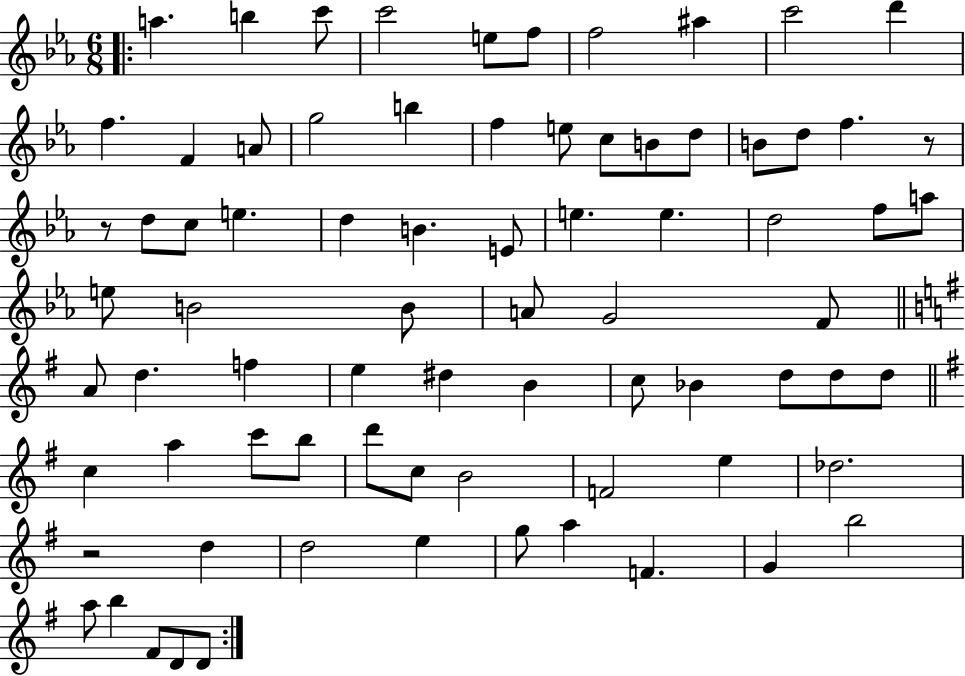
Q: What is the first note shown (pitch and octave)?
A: A5